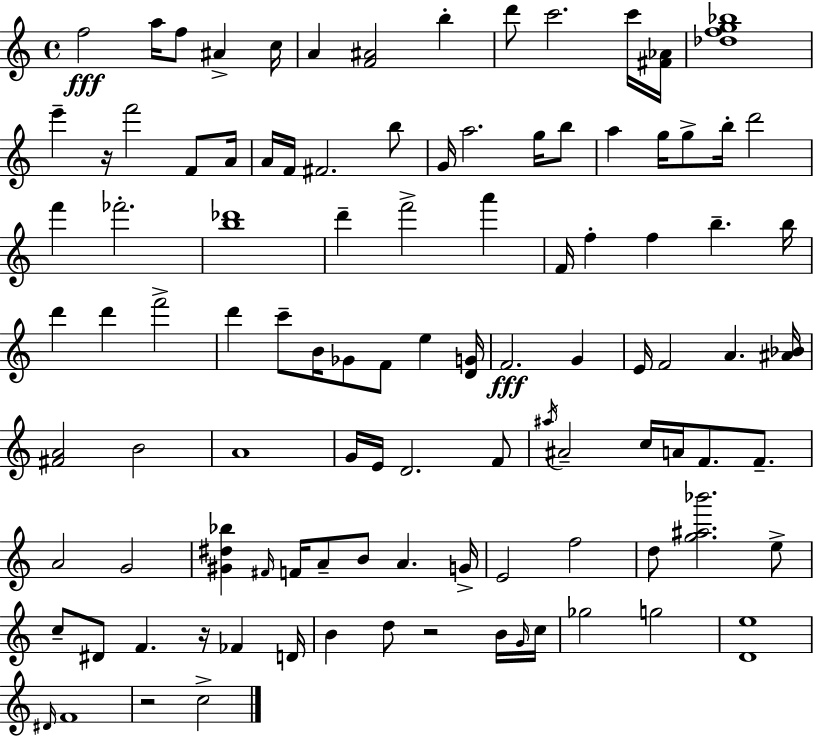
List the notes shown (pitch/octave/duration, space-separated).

F5/h A5/s F5/e A#4/q C5/s A4/q [F4,A#4]/h B5/q D6/e C6/h. C6/s [F#4,Ab4]/s [Db5,F5,G5,Bb5]/w E6/q R/s F6/h F4/e A4/s A4/s F4/s F#4/h. B5/e G4/s A5/h. G5/s B5/e A5/q G5/s G5/e B5/s D6/h F6/q Fb6/h. [B5,Db6]/w D6/q F6/h A6/q F4/s F5/q F5/q B5/q. B5/s D6/q D6/q F6/h D6/q C6/e B4/s Gb4/e F4/e E5/q [D4,G4]/s F4/h. G4/q E4/s F4/h A4/q. [A#4,Bb4]/s [F#4,A4]/h B4/h A4/w G4/s E4/s D4/h. F4/e {A#5/s} A#4/h C5/s A4/s F4/e. F4/e. A4/h G4/h [G#4,D#5,Bb5]/q {F#4/s} F4/s A4/e B4/e A4/q. G4/s E4/h F5/h D5/e [G5,A#5,Bb6]/h. E5/e C5/e D#4/e F4/q. R/s Fb4/q D4/s B4/q D5/e R/h B4/s {G4/s} C5/s Gb5/h G5/h [D4,E5]/w {D#4/s} F4/w R/h C5/h